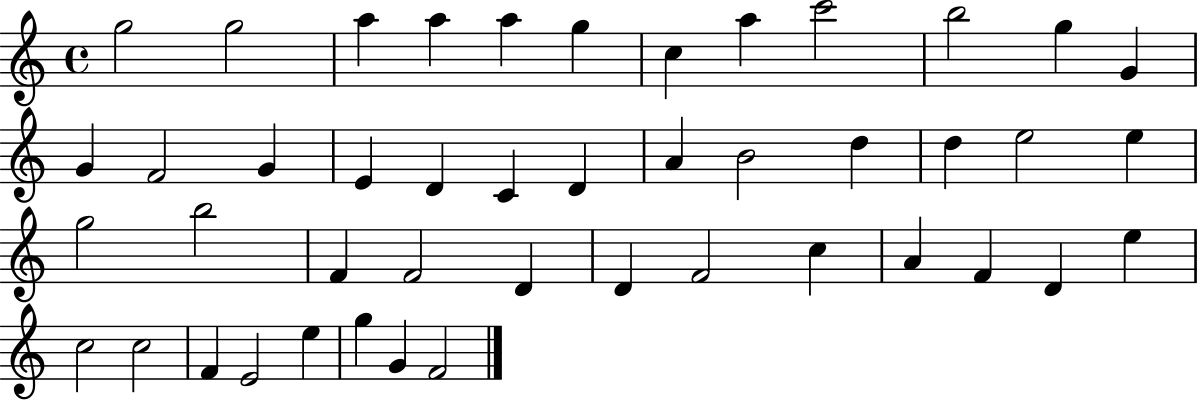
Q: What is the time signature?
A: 4/4